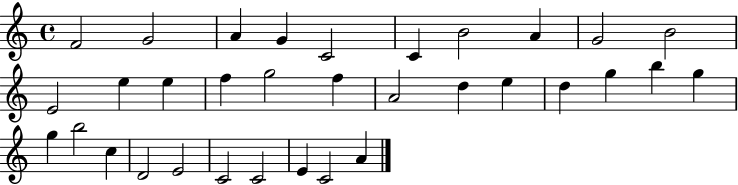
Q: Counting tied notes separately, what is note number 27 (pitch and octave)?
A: D4